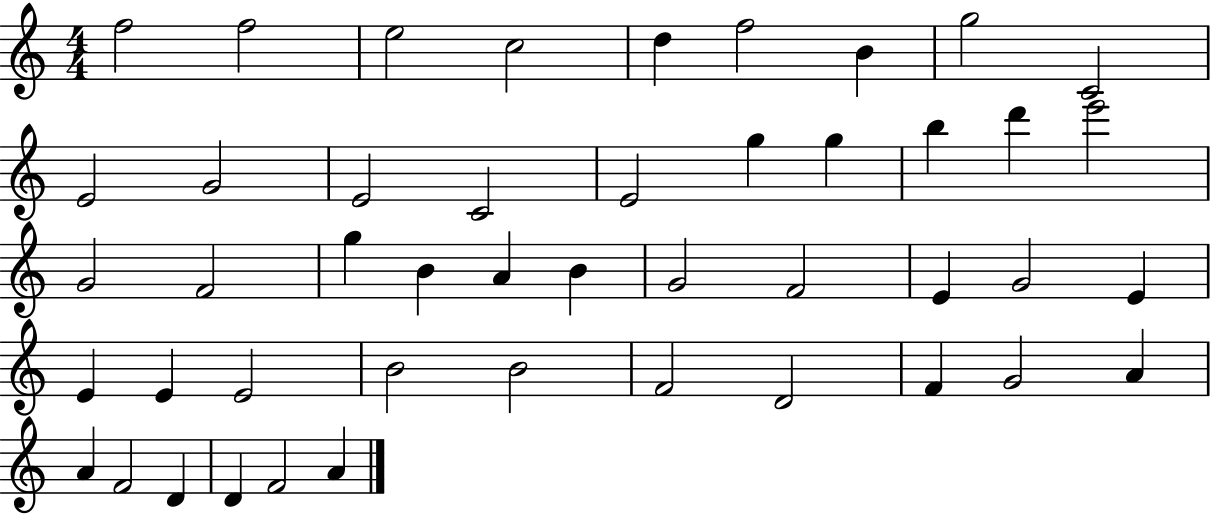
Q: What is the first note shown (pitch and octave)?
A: F5